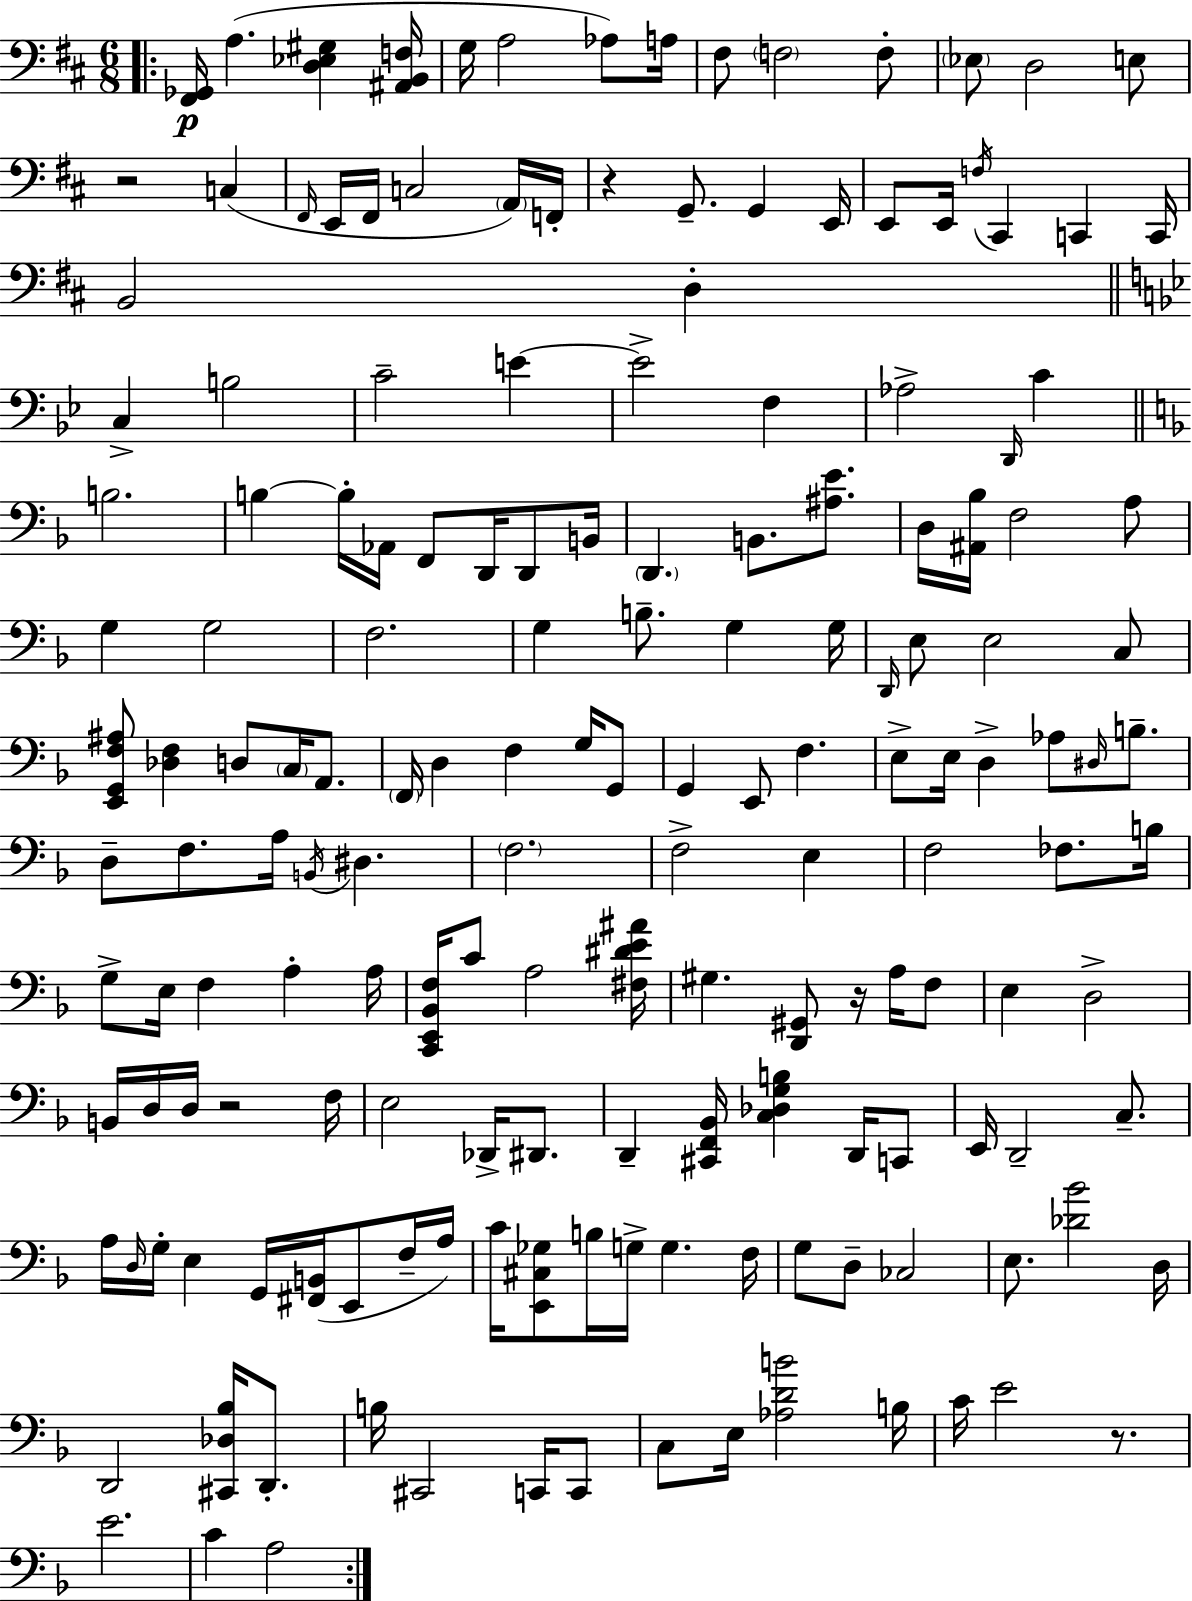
{
  \clef bass
  \numericTimeSignature
  \time 6/8
  \key d \major
  \repeat volta 2 { \bar ".|:" <fis, ges,>16\p a4.( <d ees gis>4 <ais, b, f>16 | g16 a2 aes8) a16 | fis8 \parenthesize f2 f8-. | \parenthesize ees8 d2 e8 | \break r2 c4( | \grace { fis,16 } e,16 fis,16 c2 \parenthesize a,16) f,16-. | r4 g,8.-- g,4 e,16 | e,8 e,16 \acciaccatura { f16 } cis,4 c,4 c,16 | \break b,2 d4-. | \bar "||" \break \key bes \major c4-> b2 | c'2-- e'4~ | e'2-> f4 | aes2-> \grace { d,16 } c'4 | \break \bar "||" \break \key f \major b2. | b4~ b16-. aes,16 f,8 d,16 d,8 b,16 | \parenthesize d,4. b,8. <ais e'>8. | d16 <ais, bes>16 f2 a8 | \break g4 g2 | f2. | g4 b8.-- g4 g16 | \grace { d,16 } e8 e2 c8 | \break <e, g, f ais>8 <des f>4 d8 \parenthesize c16 a,8. | \parenthesize f,16 d4 f4 g16 g,8 | g,4 e,8 f4. | e8-> e16 d4-> aes8 \grace { dis16 } b8.-- | \break d8-- f8. a16 \acciaccatura { b,16 } dis4. | \parenthesize f2. | f2-> e4 | f2 fes8. b16 | \break g8-> e16 f4 a4-. a16 | <c, e, bes, f>16 c'8 a2 <fis dis' e' ais'>16 | gis4. <d, gis,>8 r16 a16 f8 | e4 d2-> | \break b,16 d16 d16 r2 f16 | e2 des,16-> dis,8. | d,4-- <cis, f, bes,>16 <c des g b>4 d,16 c,8 | e,16 d,2-- c8.-- | \break a16 \grace { d16 } g16-. e4 g,16 <fis, b,>16( e,8 f16-- a16) | c'16 <e, cis ges>8 b16 g16-> g4. f16 | g8 d8-- ces2 | e8. <des' bes'>2 d16 | \break d,2 <cis, des bes>16 d,8.-. | b16 cis,2 c,16 c,8 | c8 e16 <aes d' b'>2 b16 | c'16 e'2 r8. | \break e'2. | c'4 a2 | }
}